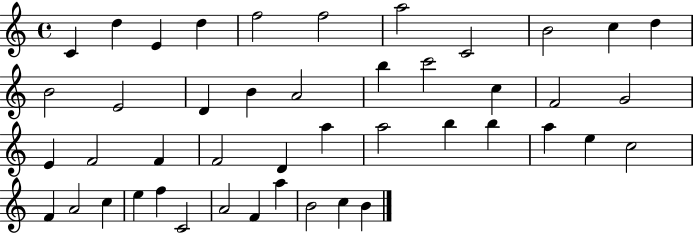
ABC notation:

X:1
T:
M:C
L:1/8
K:C
C2 d2 E2 d2 | f4 f4 | a4 C4 | B4 c2 d2 |
B4 E4 | D2 B2 A4 | b2 c'4 c2 | F4 G4 |
E2 F4 F2 | F4 D2 a2 | a4 b2 b2 | a2 e2 c4 |
F2 A4 c2 | e2 f2 C4 | A4 F2 a2 | B4 c2 B2 |]